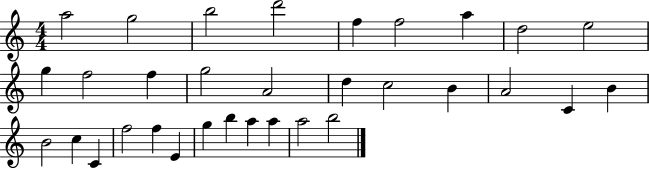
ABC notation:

X:1
T:
M:4/4
L:1/8
K:C
a4 g4 | b4 d'4 | f2 f4 a2 | d4 e4 |
g2 f4 f2 | g4 A4 | d2 c4 B2 | A4 C2 B2 |
B4 c2 C2 | f4 f2 E2 | g2 b2 a2 a2 | a4 b4 |]